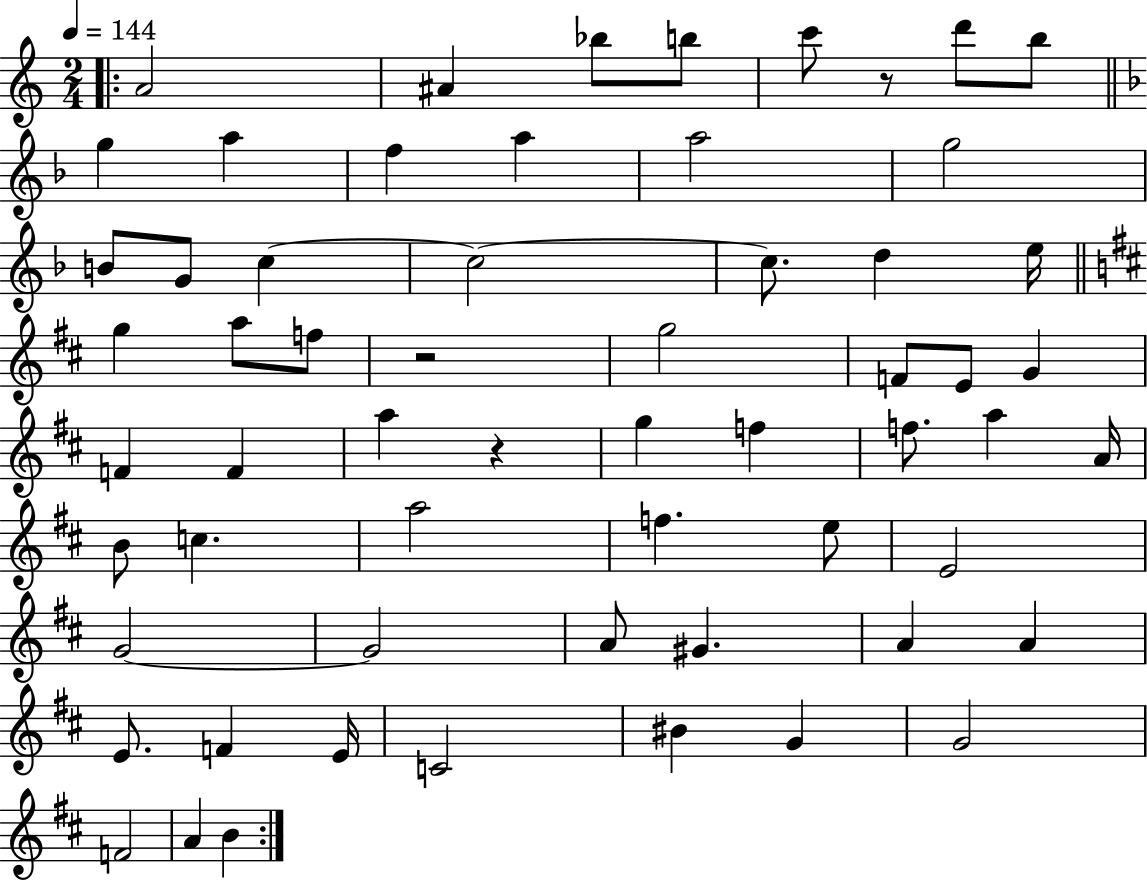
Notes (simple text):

A4/h A#4/q Bb5/e B5/e C6/e R/e D6/e B5/e G5/q A5/q F5/q A5/q A5/h G5/h B4/e G4/e C5/q C5/h C5/e. D5/q E5/s G5/q A5/e F5/e R/h G5/h F4/e E4/e G4/q F4/q F4/q A5/q R/q G5/q F5/q F5/e. A5/q A4/s B4/e C5/q. A5/h F5/q. E5/e E4/h G4/h G4/h A4/e G#4/q. A4/q A4/q E4/e. F4/q E4/s C4/h B#4/q G4/q G4/h F4/h A4/q B4/q